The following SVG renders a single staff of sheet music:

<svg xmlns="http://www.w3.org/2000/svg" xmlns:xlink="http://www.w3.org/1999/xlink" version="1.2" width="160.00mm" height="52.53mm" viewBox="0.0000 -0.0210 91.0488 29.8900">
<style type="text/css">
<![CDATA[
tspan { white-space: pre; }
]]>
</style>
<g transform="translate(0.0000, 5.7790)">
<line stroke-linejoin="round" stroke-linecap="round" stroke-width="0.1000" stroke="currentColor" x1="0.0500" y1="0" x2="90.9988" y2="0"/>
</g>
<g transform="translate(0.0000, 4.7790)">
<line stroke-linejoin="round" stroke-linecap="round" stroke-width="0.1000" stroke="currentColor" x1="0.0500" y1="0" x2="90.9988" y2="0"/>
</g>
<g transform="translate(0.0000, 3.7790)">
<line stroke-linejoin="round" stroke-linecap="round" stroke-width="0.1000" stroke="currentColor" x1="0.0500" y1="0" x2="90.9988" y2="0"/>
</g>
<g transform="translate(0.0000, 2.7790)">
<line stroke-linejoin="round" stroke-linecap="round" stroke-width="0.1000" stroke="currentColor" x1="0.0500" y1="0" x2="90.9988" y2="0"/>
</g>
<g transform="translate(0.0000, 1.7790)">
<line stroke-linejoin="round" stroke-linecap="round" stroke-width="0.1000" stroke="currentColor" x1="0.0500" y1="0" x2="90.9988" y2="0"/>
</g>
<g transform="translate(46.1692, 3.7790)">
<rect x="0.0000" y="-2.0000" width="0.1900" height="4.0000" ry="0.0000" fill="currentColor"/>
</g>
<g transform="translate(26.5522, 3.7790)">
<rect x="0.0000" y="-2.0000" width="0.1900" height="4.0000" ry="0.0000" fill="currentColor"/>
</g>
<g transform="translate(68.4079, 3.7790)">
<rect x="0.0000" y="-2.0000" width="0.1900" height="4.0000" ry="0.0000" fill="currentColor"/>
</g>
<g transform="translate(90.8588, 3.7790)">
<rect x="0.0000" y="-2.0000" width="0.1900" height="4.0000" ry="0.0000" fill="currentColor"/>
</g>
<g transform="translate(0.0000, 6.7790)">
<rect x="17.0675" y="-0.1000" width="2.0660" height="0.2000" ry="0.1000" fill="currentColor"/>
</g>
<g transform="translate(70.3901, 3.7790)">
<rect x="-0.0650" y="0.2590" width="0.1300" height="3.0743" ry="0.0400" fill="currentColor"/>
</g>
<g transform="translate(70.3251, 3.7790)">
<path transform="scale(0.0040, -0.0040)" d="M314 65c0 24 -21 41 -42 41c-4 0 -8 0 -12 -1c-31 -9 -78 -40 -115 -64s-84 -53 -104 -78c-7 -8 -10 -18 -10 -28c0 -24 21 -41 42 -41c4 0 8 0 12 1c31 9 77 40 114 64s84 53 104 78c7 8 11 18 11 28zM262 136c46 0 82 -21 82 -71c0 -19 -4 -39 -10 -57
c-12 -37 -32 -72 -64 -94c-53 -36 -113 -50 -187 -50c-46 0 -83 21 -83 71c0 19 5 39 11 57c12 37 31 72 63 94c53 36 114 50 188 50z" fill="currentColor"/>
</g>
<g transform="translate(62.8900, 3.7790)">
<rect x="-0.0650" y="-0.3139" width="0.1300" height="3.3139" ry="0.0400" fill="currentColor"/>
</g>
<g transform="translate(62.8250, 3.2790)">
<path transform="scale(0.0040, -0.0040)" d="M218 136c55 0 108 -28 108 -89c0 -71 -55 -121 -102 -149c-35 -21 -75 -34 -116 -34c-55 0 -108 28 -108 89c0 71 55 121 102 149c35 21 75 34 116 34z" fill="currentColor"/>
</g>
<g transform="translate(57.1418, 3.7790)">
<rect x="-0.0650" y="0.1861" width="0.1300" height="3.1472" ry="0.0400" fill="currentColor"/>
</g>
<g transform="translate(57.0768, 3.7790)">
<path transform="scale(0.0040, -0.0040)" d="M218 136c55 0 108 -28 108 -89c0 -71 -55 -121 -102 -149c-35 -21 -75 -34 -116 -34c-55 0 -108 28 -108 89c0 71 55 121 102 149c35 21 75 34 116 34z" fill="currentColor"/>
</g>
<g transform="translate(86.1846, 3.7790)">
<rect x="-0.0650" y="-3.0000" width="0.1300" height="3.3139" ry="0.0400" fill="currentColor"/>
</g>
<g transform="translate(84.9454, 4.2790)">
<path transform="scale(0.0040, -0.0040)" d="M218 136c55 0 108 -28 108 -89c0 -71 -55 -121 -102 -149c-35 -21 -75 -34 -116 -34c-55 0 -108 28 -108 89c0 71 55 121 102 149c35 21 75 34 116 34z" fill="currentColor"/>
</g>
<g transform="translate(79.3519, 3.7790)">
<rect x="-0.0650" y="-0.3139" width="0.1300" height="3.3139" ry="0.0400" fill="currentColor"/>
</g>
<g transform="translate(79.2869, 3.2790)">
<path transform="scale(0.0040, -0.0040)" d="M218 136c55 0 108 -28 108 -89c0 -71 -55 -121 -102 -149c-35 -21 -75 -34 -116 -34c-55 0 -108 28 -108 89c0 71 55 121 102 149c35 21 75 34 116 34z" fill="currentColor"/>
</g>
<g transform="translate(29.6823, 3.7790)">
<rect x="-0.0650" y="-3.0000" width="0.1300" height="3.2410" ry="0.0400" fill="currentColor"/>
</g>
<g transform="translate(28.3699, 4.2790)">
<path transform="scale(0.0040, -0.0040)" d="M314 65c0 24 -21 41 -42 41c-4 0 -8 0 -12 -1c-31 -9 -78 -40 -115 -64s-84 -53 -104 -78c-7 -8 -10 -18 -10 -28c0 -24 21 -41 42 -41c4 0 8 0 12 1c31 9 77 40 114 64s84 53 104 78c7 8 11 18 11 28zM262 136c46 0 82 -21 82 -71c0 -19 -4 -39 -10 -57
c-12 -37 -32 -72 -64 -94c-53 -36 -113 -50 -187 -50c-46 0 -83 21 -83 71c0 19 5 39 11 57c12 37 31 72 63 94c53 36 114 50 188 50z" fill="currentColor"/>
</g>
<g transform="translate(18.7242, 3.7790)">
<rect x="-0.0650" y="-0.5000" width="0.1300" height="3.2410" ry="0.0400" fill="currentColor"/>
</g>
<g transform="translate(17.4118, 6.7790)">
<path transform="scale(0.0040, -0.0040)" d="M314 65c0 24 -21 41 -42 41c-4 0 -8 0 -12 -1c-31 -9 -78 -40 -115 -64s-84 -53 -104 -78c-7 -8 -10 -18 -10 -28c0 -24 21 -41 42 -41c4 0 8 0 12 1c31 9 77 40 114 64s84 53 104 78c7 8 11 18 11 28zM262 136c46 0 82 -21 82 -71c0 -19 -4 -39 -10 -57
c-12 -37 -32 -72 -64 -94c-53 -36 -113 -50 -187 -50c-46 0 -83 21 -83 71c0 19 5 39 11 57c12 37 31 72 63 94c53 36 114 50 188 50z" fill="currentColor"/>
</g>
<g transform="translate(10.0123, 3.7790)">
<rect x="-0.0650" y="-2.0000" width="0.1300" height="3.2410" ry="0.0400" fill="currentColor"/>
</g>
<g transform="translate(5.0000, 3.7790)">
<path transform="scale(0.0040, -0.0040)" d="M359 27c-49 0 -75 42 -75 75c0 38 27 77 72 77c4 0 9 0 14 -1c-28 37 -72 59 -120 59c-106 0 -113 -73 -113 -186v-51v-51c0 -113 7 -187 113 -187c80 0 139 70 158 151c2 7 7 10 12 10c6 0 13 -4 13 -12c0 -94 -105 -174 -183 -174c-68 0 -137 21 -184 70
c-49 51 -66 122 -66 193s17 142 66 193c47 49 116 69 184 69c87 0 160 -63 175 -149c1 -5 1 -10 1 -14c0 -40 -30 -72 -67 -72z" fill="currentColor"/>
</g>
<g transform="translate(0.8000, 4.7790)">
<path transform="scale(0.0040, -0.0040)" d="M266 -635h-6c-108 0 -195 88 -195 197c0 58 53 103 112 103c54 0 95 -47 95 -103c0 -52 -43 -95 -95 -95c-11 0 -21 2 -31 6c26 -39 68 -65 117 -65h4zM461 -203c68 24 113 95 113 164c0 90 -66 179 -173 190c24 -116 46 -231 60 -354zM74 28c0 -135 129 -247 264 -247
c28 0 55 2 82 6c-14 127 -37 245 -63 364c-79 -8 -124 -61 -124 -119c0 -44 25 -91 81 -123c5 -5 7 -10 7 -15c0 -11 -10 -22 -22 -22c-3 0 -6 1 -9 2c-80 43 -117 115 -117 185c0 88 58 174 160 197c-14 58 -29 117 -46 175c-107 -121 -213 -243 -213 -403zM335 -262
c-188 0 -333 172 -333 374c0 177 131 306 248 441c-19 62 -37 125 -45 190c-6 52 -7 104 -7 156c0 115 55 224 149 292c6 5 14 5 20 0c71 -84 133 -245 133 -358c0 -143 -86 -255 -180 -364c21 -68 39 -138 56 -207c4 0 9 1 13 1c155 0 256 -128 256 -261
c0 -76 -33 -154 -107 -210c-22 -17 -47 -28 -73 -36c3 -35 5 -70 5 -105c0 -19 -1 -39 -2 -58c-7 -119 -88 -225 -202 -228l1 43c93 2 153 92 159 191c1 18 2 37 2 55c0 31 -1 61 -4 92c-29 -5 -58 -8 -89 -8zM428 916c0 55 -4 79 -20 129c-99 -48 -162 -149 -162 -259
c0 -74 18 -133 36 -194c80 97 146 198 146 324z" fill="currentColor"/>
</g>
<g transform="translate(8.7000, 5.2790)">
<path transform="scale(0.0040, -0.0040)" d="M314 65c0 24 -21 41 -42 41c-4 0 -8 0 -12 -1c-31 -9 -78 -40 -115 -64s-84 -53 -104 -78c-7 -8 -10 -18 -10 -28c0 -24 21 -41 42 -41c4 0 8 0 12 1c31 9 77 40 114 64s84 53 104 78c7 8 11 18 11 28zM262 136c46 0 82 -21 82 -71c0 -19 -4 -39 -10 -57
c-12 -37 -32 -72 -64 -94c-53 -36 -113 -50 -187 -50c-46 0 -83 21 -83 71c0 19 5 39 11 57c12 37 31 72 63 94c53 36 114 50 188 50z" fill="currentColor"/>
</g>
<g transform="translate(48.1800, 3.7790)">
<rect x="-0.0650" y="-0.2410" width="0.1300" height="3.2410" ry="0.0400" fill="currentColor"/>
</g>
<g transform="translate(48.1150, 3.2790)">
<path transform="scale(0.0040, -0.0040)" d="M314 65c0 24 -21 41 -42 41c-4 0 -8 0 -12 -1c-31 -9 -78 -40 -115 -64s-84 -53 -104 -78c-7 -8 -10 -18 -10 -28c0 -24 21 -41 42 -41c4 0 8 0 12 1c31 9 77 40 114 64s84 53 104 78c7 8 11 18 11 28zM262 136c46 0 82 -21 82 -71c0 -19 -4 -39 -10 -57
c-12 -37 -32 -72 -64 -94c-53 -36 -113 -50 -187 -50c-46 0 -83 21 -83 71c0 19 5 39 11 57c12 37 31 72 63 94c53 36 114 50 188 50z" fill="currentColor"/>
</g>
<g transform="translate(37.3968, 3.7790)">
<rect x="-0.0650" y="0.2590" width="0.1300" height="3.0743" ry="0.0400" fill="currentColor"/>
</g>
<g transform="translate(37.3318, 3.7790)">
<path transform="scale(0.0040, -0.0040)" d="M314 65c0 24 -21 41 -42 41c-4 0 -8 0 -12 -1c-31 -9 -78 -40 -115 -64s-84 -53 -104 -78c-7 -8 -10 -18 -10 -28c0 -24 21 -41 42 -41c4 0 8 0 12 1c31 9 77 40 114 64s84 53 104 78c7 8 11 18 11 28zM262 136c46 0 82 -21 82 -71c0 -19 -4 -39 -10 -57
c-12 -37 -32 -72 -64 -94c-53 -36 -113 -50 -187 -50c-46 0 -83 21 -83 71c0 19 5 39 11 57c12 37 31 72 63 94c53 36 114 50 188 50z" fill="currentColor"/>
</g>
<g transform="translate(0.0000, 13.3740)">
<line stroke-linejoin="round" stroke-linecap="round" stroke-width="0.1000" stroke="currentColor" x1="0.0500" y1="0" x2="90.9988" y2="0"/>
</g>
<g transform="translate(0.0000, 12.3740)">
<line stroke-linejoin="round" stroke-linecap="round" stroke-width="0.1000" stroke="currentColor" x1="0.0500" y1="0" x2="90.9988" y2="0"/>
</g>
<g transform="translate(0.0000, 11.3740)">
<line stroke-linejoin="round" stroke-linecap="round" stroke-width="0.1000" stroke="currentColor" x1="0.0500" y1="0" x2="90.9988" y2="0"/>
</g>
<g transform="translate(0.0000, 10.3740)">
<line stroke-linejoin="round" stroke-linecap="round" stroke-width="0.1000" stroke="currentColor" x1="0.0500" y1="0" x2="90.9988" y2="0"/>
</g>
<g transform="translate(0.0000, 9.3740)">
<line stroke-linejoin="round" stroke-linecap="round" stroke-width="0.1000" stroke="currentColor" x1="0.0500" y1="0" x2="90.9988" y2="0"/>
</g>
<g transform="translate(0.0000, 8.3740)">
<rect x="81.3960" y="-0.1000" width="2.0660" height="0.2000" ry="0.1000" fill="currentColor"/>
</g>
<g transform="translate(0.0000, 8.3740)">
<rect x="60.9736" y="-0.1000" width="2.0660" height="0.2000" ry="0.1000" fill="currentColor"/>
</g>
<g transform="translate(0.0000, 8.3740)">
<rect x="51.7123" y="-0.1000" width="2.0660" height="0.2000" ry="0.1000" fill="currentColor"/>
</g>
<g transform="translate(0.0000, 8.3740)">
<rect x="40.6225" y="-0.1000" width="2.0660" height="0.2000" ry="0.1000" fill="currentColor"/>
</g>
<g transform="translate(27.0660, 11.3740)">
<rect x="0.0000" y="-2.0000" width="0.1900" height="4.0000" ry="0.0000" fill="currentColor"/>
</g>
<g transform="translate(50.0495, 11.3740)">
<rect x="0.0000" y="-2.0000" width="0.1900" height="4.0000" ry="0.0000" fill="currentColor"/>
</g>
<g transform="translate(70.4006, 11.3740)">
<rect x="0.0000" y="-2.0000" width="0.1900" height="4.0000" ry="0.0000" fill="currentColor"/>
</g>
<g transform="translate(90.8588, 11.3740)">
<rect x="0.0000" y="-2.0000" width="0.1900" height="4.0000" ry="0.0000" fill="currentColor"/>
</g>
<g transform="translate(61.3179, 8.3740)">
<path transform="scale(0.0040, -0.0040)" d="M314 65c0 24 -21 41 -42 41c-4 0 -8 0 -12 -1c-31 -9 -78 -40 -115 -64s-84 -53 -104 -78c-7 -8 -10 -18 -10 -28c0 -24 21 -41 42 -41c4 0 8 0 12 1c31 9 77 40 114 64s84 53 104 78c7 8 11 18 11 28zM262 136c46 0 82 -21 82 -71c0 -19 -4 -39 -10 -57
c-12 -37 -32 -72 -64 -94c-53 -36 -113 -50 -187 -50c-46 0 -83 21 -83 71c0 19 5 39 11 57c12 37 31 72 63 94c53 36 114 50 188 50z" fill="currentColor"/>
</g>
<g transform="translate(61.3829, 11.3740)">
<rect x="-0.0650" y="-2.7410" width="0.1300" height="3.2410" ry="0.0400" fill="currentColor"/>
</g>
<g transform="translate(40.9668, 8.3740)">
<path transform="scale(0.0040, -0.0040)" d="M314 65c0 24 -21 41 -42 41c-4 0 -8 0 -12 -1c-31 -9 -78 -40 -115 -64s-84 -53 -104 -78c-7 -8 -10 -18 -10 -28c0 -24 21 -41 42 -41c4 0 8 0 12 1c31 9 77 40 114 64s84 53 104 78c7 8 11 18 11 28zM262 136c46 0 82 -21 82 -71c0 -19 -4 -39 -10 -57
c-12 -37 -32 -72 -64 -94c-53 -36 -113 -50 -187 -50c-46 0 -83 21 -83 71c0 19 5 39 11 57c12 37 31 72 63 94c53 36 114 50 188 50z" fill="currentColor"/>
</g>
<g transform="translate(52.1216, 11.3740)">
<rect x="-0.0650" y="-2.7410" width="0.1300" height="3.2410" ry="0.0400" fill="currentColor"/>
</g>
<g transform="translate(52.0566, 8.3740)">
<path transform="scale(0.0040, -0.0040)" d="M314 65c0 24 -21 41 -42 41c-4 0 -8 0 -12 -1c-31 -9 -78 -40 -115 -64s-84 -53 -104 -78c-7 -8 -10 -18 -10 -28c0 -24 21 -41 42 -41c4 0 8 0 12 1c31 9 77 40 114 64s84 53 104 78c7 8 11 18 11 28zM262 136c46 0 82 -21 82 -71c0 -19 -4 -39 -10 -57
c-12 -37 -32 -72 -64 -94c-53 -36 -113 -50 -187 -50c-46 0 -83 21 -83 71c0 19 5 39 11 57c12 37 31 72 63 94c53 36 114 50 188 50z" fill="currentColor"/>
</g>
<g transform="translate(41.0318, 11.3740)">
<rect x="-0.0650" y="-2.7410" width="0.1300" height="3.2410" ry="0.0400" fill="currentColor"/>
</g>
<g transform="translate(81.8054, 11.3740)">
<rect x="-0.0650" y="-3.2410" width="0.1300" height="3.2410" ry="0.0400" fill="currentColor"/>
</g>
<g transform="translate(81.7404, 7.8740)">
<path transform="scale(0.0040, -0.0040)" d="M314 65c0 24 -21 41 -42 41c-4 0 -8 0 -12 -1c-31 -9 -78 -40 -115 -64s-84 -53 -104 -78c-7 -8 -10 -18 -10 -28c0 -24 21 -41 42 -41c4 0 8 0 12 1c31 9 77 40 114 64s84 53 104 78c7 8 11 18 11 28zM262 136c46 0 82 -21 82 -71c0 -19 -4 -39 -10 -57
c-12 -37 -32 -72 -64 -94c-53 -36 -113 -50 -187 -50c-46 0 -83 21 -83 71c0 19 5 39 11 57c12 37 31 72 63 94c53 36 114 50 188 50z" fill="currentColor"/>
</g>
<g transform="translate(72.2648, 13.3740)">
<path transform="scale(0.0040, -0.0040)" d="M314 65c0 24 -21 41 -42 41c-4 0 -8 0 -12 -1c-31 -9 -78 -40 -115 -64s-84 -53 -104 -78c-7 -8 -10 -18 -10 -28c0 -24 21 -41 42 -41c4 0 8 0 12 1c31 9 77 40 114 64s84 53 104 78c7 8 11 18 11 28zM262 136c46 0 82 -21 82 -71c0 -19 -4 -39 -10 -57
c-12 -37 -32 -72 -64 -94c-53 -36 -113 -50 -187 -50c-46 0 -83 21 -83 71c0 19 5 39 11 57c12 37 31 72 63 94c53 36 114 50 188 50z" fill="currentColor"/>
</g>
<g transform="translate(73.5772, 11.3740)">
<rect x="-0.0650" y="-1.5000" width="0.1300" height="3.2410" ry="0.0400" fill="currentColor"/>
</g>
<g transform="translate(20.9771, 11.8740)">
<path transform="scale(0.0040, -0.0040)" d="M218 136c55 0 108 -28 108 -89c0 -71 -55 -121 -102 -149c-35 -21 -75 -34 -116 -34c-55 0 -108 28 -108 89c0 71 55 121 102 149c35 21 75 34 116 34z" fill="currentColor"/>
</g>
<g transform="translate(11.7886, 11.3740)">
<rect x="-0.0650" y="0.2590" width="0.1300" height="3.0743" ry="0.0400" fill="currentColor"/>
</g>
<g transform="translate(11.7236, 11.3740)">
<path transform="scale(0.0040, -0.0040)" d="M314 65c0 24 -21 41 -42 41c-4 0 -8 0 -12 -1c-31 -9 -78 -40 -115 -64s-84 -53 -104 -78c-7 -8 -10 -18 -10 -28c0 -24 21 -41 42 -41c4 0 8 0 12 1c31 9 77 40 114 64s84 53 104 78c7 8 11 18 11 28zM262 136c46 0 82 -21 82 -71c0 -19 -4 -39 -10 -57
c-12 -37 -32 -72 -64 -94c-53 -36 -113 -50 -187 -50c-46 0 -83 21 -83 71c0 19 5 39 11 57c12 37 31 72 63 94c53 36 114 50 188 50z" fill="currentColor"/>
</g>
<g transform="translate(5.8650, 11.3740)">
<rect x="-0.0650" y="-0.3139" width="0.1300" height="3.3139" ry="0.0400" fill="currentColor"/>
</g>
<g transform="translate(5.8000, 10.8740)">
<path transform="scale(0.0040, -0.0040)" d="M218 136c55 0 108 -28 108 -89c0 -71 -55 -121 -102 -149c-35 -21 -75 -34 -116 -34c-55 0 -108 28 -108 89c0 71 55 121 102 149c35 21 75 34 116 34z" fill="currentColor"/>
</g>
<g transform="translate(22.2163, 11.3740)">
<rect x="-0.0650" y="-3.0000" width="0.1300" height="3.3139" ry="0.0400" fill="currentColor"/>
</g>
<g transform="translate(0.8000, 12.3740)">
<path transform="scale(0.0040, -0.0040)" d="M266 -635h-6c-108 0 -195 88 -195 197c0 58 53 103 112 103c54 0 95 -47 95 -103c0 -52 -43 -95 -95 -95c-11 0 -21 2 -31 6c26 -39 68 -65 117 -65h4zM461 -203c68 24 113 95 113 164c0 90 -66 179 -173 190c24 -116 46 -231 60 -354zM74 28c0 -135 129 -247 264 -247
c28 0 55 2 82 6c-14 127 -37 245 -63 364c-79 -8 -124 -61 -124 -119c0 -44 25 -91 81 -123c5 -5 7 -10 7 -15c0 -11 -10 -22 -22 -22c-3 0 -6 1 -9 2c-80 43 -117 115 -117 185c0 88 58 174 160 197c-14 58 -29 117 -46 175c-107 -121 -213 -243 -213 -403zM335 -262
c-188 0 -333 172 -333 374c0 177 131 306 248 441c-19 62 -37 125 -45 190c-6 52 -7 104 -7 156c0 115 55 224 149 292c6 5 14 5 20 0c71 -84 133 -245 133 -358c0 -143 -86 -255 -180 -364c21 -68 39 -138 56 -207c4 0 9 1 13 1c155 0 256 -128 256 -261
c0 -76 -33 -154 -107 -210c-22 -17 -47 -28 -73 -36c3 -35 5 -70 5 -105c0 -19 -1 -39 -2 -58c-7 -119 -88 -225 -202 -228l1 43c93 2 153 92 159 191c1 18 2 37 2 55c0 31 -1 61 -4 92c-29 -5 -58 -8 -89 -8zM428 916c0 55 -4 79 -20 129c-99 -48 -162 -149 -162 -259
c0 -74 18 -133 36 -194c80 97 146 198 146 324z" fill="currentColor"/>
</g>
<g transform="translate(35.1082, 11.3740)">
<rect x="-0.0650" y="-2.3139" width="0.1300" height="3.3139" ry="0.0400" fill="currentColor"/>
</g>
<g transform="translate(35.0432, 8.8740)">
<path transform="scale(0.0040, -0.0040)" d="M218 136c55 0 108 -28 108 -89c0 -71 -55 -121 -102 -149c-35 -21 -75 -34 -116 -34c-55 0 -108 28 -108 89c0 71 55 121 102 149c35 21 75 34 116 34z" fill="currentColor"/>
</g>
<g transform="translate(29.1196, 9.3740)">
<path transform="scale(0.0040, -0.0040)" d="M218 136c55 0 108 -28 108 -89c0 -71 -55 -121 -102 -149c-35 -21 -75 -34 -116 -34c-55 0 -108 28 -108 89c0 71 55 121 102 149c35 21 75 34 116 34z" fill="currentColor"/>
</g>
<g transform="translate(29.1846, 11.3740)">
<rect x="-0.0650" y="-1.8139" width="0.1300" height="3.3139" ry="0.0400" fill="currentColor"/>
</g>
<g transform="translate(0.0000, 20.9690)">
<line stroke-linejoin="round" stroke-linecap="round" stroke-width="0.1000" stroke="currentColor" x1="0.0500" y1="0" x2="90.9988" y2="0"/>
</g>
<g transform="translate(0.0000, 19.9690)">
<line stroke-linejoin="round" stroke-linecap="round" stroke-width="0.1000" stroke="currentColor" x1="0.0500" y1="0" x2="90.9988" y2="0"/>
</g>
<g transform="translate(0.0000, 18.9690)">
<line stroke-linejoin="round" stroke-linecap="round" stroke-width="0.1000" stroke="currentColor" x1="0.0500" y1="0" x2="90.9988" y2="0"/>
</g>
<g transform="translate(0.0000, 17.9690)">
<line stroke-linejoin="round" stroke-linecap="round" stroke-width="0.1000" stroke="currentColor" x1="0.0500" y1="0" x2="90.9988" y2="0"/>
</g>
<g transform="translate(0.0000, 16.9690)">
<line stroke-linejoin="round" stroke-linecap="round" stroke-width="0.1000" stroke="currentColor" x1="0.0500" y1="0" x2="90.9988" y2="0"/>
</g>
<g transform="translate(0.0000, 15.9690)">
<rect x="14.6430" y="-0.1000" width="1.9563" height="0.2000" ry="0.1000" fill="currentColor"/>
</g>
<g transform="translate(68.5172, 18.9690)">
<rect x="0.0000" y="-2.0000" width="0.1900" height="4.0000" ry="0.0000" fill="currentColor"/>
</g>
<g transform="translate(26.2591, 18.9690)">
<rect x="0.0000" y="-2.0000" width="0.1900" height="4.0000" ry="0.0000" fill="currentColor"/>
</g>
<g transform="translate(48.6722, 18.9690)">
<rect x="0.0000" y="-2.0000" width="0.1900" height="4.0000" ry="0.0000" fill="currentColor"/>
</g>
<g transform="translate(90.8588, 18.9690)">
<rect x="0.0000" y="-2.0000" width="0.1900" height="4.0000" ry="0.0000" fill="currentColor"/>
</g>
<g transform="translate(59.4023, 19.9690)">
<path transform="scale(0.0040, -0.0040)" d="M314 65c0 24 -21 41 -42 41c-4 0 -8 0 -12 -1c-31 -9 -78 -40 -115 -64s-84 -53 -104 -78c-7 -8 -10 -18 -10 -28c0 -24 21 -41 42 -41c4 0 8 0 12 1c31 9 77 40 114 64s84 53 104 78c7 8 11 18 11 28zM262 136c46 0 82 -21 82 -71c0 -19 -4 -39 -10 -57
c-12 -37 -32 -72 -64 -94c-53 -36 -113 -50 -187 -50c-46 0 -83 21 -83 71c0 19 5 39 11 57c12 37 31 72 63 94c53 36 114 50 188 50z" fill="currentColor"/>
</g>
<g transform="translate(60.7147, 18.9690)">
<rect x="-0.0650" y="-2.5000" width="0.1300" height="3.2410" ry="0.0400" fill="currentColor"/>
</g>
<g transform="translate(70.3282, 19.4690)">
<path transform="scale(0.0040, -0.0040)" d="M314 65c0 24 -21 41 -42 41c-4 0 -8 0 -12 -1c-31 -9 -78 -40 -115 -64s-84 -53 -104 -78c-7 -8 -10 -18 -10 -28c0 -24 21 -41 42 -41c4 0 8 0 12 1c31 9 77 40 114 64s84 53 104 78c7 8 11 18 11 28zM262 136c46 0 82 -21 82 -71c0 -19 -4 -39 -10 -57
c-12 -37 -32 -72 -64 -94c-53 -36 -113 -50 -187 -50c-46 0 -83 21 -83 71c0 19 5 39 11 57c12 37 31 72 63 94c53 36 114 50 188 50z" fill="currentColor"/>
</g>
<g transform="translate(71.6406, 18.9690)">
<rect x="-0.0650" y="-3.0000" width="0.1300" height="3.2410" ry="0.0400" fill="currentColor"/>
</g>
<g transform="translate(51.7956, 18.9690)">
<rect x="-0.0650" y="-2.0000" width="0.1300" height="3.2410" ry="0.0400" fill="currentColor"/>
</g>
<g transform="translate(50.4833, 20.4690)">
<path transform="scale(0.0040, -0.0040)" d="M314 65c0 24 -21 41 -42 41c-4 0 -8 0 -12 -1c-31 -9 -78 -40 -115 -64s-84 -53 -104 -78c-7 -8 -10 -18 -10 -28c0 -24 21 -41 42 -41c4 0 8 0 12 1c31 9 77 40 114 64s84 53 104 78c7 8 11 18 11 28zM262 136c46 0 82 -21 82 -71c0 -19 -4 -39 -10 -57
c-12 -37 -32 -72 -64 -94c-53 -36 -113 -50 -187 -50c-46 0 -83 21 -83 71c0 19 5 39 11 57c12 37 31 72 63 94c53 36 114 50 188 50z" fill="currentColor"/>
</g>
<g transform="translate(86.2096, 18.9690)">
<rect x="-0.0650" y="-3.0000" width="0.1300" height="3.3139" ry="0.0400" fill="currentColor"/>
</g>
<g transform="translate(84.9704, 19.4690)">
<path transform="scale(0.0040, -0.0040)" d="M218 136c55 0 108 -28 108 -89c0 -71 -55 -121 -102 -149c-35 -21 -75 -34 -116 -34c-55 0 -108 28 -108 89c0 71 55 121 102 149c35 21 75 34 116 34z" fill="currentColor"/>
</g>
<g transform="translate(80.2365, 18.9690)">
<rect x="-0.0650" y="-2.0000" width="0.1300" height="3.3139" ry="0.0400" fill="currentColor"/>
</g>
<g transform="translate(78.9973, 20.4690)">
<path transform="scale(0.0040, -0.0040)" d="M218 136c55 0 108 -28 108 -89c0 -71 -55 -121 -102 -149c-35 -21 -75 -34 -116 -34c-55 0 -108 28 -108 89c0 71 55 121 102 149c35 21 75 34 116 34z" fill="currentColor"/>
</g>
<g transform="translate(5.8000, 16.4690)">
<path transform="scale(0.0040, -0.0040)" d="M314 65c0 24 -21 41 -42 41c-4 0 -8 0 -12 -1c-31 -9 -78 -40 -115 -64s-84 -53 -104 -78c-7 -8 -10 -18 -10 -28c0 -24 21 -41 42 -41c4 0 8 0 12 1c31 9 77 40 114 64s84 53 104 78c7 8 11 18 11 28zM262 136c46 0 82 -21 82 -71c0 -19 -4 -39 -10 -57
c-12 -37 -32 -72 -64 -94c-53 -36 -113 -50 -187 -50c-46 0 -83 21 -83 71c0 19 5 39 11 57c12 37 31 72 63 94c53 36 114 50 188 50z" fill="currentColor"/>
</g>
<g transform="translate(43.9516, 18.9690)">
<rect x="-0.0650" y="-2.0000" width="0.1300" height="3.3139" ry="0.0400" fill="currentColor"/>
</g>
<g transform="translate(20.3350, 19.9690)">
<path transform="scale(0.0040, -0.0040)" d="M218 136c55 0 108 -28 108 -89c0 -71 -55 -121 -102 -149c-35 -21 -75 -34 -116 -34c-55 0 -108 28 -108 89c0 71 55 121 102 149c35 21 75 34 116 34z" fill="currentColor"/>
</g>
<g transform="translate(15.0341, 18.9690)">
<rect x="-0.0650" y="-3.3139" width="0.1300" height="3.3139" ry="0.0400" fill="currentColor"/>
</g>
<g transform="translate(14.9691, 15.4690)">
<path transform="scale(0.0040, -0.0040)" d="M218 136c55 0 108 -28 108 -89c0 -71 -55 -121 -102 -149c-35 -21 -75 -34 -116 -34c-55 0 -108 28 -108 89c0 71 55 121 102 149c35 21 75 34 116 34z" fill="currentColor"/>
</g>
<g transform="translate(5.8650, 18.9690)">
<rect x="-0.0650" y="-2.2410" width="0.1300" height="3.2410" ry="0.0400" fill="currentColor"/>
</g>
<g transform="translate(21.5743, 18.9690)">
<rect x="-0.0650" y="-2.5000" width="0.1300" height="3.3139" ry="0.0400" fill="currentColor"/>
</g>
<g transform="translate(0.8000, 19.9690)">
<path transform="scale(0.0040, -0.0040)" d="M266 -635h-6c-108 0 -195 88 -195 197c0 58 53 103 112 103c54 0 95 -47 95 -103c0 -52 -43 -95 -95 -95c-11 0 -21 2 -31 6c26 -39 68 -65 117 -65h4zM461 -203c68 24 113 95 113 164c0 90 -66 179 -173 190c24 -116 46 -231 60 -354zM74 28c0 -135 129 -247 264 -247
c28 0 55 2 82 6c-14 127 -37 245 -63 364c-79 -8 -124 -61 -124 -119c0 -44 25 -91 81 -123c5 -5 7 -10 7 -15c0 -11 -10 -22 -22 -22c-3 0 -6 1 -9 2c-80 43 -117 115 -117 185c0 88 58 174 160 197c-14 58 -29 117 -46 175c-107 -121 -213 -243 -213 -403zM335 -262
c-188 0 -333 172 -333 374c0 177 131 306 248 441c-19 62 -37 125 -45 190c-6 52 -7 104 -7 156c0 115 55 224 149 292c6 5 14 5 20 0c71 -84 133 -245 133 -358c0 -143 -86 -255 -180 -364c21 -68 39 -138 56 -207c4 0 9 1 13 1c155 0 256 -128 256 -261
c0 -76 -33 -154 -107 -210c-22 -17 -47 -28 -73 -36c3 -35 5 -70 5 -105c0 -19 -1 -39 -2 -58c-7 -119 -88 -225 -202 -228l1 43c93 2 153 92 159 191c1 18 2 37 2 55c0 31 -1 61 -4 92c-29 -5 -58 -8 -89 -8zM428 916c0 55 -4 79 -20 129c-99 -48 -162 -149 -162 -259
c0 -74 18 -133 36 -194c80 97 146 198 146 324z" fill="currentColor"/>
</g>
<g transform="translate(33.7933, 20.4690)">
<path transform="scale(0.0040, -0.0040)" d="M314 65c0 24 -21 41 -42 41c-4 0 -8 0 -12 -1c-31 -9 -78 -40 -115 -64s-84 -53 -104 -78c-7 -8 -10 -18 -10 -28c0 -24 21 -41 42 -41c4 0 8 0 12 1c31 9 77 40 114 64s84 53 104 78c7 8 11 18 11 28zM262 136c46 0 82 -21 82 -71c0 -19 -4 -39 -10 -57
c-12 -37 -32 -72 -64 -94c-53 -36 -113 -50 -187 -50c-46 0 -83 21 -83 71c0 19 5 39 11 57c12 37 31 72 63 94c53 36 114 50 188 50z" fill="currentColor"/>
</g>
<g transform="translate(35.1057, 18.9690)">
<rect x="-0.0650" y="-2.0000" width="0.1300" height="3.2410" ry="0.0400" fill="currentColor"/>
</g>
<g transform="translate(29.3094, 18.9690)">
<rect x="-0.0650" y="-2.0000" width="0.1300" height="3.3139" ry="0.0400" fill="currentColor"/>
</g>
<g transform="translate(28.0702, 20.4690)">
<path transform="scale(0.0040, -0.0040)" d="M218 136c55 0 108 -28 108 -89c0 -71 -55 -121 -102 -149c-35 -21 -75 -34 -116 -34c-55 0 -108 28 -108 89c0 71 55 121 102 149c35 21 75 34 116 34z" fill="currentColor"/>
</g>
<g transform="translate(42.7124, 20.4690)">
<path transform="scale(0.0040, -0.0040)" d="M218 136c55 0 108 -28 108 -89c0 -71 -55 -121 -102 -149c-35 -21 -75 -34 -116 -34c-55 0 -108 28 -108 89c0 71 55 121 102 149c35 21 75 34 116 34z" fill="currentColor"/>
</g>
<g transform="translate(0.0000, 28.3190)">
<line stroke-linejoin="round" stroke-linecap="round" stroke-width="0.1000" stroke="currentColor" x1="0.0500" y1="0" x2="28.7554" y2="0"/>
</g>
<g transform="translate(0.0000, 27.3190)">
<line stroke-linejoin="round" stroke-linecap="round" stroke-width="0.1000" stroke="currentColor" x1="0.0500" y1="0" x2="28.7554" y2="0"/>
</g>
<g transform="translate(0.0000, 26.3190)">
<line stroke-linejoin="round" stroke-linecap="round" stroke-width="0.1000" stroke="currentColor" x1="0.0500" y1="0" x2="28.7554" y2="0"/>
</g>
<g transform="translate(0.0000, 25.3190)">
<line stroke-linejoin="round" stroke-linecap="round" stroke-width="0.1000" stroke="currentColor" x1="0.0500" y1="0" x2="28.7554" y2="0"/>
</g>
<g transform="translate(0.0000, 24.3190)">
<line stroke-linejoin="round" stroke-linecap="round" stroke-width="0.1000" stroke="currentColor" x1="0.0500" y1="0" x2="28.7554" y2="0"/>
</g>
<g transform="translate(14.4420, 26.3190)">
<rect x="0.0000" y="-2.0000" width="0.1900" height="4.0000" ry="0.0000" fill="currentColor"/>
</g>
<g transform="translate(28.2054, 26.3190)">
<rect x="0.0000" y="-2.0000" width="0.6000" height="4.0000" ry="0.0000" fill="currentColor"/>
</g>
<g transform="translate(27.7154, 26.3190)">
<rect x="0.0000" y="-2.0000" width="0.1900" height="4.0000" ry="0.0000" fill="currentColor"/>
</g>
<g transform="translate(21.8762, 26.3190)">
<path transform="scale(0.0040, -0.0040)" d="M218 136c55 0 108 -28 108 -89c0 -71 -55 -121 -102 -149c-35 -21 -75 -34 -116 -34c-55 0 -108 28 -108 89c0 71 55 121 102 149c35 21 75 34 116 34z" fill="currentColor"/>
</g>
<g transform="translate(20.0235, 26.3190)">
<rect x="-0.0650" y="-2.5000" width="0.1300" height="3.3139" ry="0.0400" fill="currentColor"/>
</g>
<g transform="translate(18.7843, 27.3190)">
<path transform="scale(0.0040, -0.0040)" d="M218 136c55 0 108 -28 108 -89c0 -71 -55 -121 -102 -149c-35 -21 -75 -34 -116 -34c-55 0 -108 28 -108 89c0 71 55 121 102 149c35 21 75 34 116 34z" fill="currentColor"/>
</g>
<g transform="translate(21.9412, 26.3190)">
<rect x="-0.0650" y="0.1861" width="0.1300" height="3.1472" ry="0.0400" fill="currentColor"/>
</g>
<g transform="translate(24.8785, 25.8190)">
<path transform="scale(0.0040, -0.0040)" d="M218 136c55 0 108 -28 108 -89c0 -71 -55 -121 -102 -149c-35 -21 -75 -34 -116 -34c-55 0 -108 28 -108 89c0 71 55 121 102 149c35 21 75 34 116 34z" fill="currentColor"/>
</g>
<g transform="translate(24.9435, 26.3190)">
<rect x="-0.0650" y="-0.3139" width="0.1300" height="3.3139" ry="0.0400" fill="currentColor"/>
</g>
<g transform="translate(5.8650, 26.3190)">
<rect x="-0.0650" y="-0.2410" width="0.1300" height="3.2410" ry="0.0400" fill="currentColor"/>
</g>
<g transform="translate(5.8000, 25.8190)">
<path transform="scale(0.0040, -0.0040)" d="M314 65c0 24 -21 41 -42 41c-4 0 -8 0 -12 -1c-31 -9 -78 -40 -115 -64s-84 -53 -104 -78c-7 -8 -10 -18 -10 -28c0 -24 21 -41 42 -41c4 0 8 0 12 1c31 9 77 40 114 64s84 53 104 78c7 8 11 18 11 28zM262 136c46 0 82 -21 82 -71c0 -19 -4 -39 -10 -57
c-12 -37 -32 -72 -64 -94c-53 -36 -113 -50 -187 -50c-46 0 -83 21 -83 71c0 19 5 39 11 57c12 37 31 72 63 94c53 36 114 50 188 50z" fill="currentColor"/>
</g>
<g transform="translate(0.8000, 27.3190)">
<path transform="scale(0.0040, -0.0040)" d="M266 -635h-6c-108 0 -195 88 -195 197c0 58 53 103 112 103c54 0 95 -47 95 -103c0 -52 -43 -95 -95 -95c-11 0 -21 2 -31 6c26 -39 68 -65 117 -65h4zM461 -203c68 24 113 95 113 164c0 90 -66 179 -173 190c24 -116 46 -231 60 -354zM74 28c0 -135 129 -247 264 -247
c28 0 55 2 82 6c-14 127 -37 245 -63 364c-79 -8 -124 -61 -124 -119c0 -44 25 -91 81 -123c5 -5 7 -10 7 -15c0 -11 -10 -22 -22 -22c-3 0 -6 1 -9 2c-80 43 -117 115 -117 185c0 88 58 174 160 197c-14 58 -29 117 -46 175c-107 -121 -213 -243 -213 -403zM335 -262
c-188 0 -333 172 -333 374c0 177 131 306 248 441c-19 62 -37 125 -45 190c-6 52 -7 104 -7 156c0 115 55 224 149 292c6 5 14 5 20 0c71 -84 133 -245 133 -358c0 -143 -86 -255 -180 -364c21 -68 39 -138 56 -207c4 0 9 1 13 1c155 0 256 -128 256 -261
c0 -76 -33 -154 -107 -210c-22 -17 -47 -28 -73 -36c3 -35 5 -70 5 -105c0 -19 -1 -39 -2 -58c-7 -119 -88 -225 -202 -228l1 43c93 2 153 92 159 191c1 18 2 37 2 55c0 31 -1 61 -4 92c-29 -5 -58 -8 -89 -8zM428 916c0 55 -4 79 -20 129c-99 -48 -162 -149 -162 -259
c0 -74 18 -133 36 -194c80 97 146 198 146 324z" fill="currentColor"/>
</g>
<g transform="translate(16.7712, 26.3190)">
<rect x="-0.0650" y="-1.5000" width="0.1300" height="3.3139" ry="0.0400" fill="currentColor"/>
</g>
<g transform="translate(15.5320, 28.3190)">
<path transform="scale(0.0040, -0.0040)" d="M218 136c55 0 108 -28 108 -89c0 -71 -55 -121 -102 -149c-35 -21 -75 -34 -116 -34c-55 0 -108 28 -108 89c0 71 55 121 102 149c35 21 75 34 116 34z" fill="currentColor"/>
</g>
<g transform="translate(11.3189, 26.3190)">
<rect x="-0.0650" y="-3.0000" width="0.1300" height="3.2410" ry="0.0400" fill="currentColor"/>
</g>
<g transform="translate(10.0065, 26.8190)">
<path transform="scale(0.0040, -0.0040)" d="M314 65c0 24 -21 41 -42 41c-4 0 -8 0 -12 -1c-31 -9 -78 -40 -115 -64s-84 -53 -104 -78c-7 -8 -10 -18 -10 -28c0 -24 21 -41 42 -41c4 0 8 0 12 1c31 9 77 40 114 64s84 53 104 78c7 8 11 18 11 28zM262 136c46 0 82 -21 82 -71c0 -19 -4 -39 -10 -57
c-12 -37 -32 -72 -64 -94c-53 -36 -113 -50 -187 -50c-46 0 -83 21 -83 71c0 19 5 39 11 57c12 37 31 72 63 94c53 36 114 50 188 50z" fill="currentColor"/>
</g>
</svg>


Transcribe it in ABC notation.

X:1
T:
M:C
L:1/8
K:C
F4 C4 | A4 B4 | c4 B2 c2 | B4 c2 A2 |
c2 B4 A2 | f2 g2 a4 | a4 a4 | E4 b4 |
g4 b2 G2 | F2 F4 F2 | F4 G4 | A4 F2 A2 |
c4 A4 | E2 G2 B2 c2 |]